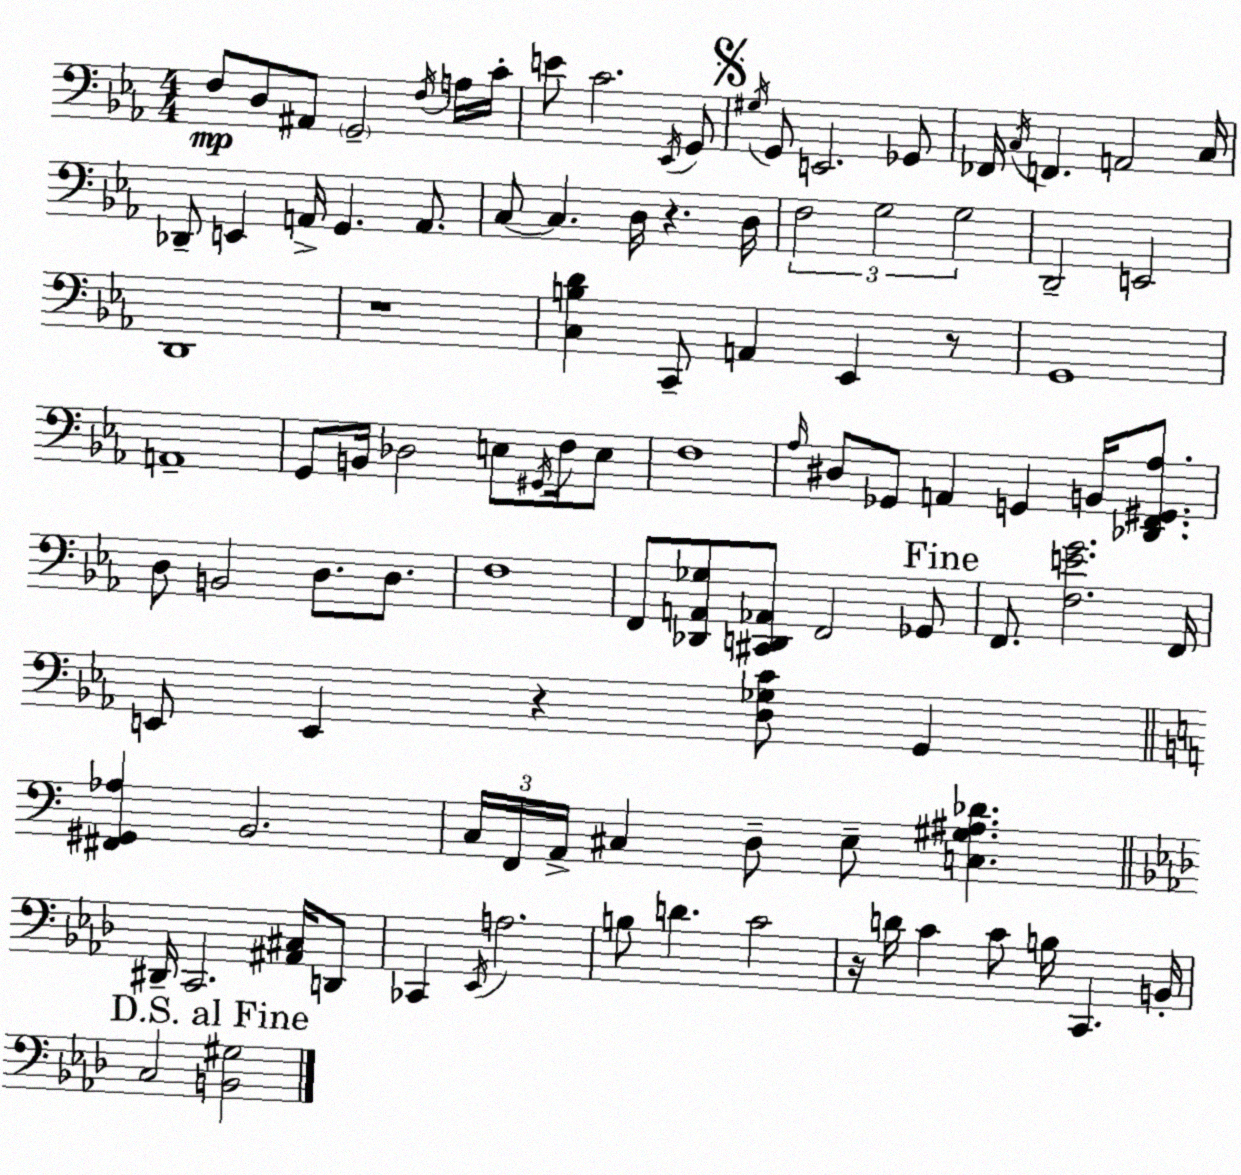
X:1
T:
M:4/4
L:1/8
K:Cm clef=bass
!mp!F, D, ^A,, !tenuto!G,,4 {/F,/2} =A,/2 .C/2 | =E C6 {/_E,,/2} G,, !segno!| {/^G,/2} =G,, =E,,6 _G,, | _F,,/2 {/C,/2} =F,,3 =A,,4 C,/2 |
!tenuto!_D,, =E,,2 !accent!=A,,/2 G,,3 =A,,3/2 | C,- C,3 D,/2 z3 D,/2 | (3F,4 G,4 G,4 | !tenuto!D,,4 =E,,4 |
D,,8 | z8 | [C,=B,D]2 !tenuto!C,, =A,,2 E,,2 z | G,,8 |
!tenuto!=A,,8 | G,, =B,,/2 _D,4 =E, {/^G,,/2} F,/2 =E, | F,8 | {A,/2} ^D, _G,, =A,,2 =G,,2 =B,,/2 [_D,,F,,^G,,_A,]3/2 |
D, =B,,4 D,3/2 D,3/2 | F,8 | F,, [_D,,=A,,_G,] [^C,,=D,,_A,,] F,,4 _G,, "^Fine"| F,,3/2 [F,=EG]6 F,,/2 |
=E,, =E,,2 z2 [D,_G,C] =G,,2 ||
K:C clef=bass
[^F,,^G,,_A,]2 B,,6 | (3C,/2 F,,/2 !accent!A,,/2 ^C,2 !tenuto!D, !tenuto!E, [=C,^G,^A,_D]3 ||
K:Fm clef=bass
!tenuto!^D,,/2 C,,6 [^A,,^C,]/2 =D,, | _C,,2 {/E,,/2} =A,6 | =B, =D3 C4 | z/2 =D/2 C2 C =B,/2 C,,3 .=B,,/2 |
C,4 [=B,,^G,]4 "^D.S. al Fine"|]